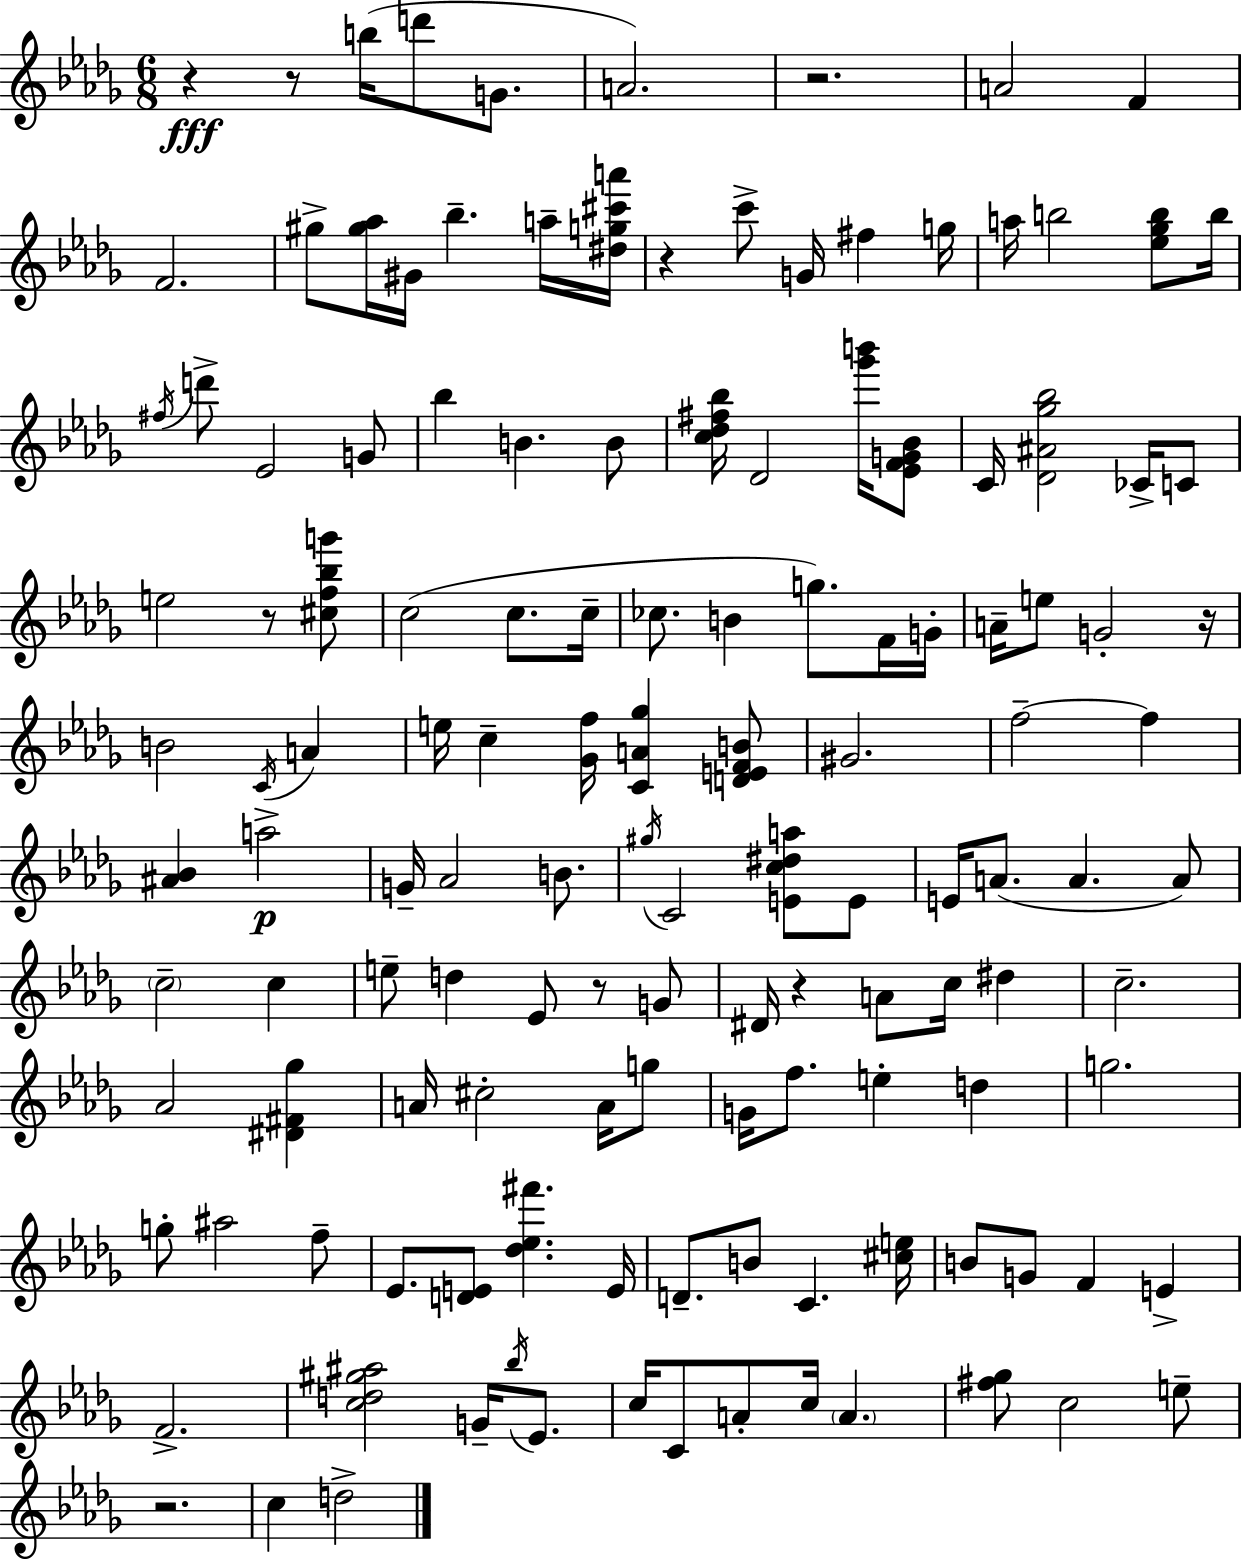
X:1
T:
M:6/8
L:1/8
K:Bbm
!fff!z2 z (=b/2 =d' =G3/2 | =A6) | z6 | =A4 F2 |
F6 | !accent!^g [^ga]/2 ^G/2 !tenuto!b3 !tenuto!=a/2 [^d=g^c'=a']/2 | z2 !accent!c' =G/2 ^f2 =g/2 | =a/2 =b4 [eg=b] =b/2 |
{/^f/2} !accent!=d' E4 =G | b2 =B3 =B | [cd^fb]/2 D4 [g'=b']/2 [E=F=G_B] | C/2 [D^Agb]4 !accent!_C/2 =C |
=e4 z [^cfb=g'] | (c4 c3/2 !tenuto!c/2 | _c3/2 =B2 =g3/2) F/2 .=G/2 | !tenuto!=A/2 =e .=G4 z/2 |
=B4 {/C/2} =A2 | =e/2 !tenuto!c2 [Gf]/2 [C=Ag]2 [=D=EF=B] | ^G6 | !tenuto!f4- f2 |
[^AB]2 !p!!accent!=a4 | !tenuto!=G/2 A4 =B3/2 | {/^g/2} C4 [=Ec^d=a] =E | =E/2 (=A3/2 =A3 =A) |
!tenuto!c4 c2 | !tenuto!=e =d2 _E z =G | ^D/2 z2 =A c/2 ^d2 | !tenuto!c6 |
A4 [^D^Fg]2 | =A/2 .^c4 =A/2 =g | =G/2 f3/2 .=e2 =d2 | =g6 |
.=g ^a4 !tenuto!f | E3/2 [=D=E] [_d_e^f']3 =E/2 | !tenuto!=D3/2 =B C3 [^c=e]/2 | =B =G F2 !accent!=E2 |
!accent!F6 | [c=d^g^a]4 !tenuto!=G/2 {/b/2} E3/2 | c/2 C .=A c/2 =A3 | [^fg] c4 !tenuto!=e |
z6 | c2 !accent!=d4 |]